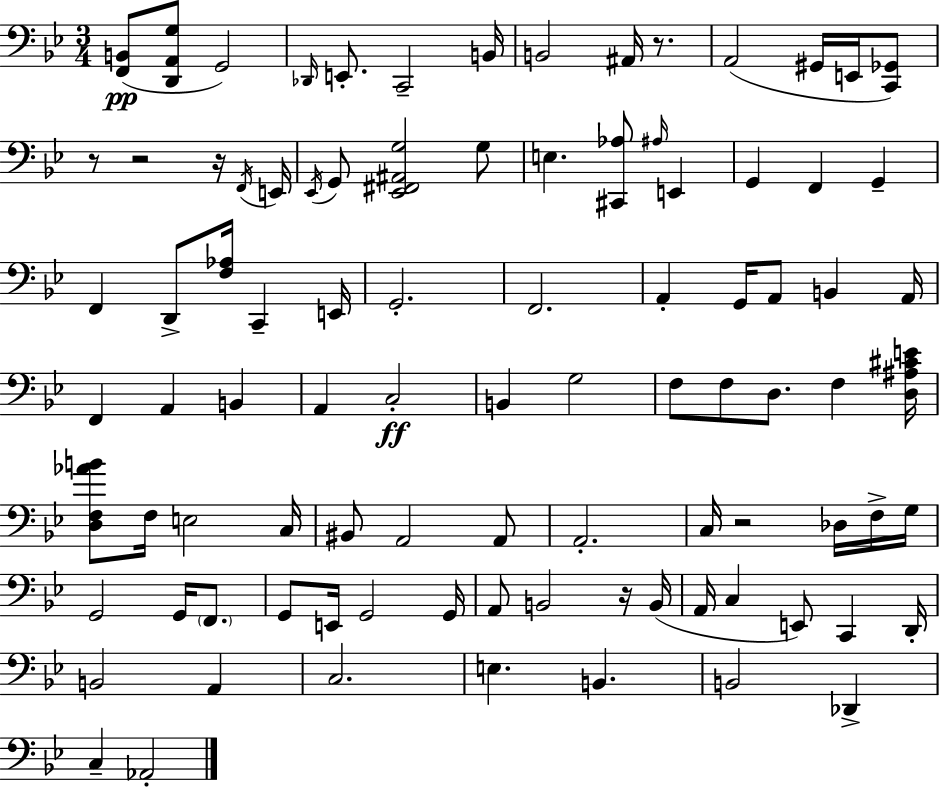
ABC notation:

X:1
T:
M:3/4
L:1/8
K:Gm clef=bass
(!pp![F,,=B,,] [D,,A,,G,] G,,4) | {_D,,/2} .=E,,3/2 !tenuto!C,,4 =B,,/2 | =B,,4 ^A,,/2 z3/2 | (A,,4 ^G,,/2 =E,,/2 [C,,_G,,]) |
z z4 z/2 {/F,,/2} =E,,/2 | {/E,,/2} G,, [E,,^F,,^A,,G,]4 G, | =E,3 [^C,,_A,] {^A,/2} =E,,2 | G,,2 F,,2 !tenuto!G,,2 |
F,,2 !accent!D,, [F,_A,]/2 !tenuto!C,,2 =E,,/2 | .G,,6 | F,,6 | .A,,2 G,,/2 A,, =B,,2 A,,/2 |
F,,2 A,,2 =B,,2 | A,,2 !ff!.C,4 | =B,,2 G,4 | F, F, D,3/2 F,2 [D,^A,^C=E]/2 |
[D,F,_A=B] F,/2 =E,4 C,/2 | ^B,, A,,4 A,, | .A,,6 | C,/2 z4 _D,/2 !accent!F,/2 G,/2 |
G,,4 G,,/2 F,,3/2 | G,, =E,,/2 G,,4 G,,/2 | A,, =B,,4 z/2 (=B,,/2 | A,,/2 C,2 =E,,) C,,2 .D,,/2 |
=B,,4 A,,2 | C,6 | =E,3 =B,,3 | =B,,4 !accent!_D,,2 |
!tenuto!C,2 ._A,,4 |]